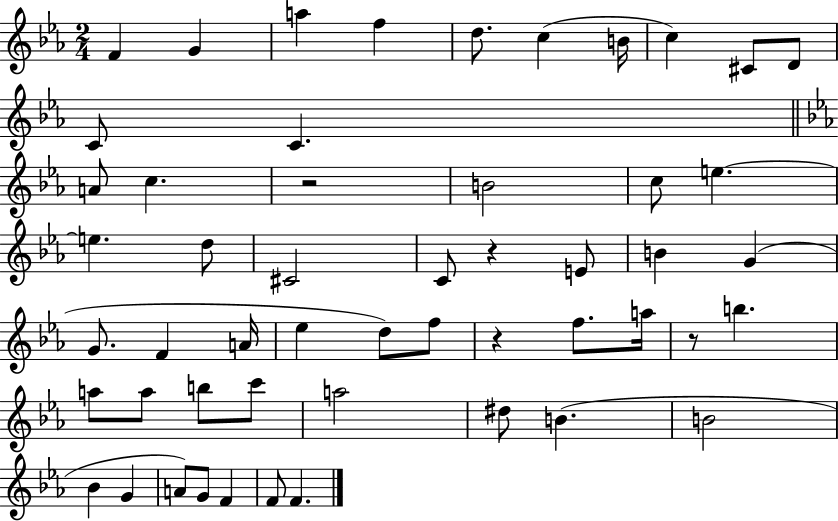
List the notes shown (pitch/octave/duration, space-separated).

F4/q G4/q A5/q F5/q D5/e. C5/q B4/s C5/q C#4/e D4/e C4/e C4/q. A4/e C5/q. R/h B4/h C5/e E5/q. E5/q. D5/e C#4/h C4/e R/q E4/e B4/q G4/q G4/e. F4/q A4/s Eb5/q D5/e F5/e R/q F5/e. A5/s R/e B5/q. A5/e A5/e B5/e C6/e A5/h D#5/e B4/q. B4/h Bb4/q G4/q A4/e G4/e F4/q F4/e F4/q.